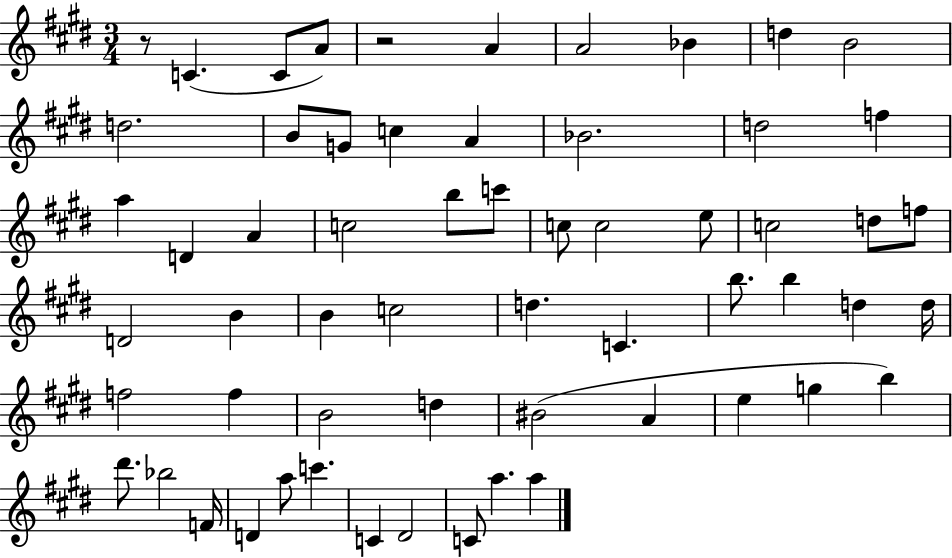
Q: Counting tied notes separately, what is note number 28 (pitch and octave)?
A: F5